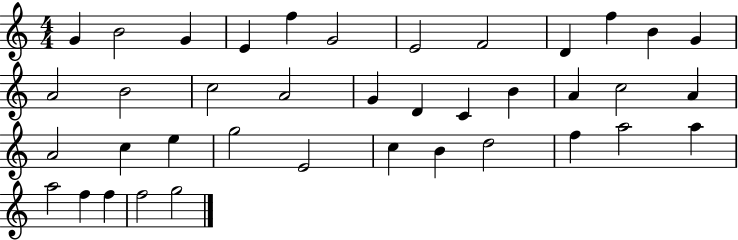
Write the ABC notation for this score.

X:1
T:
M:4/4
L:1/8
K:C
G2 B4 G2 | E2 f2 G4 | E4 F4 | D2 f2 B2 G2 |
A4 B4 | c4 A4 | G2 D2 C2 B2 | A2 c4 A2 |
A4 c2 e2 | g4 E4 | c2 B2 d4 | f2 a4 a2 |
a4 f2 f2 | f4 g4 |]